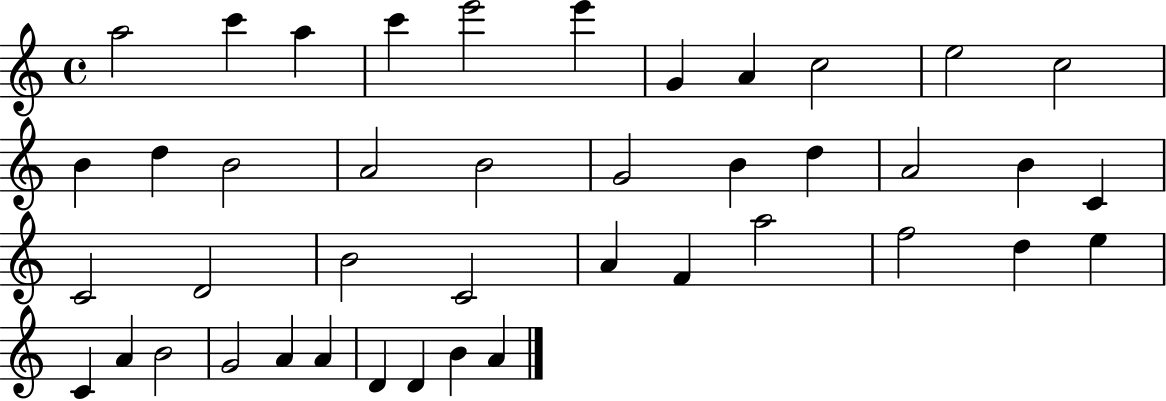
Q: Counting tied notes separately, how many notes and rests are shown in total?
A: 42